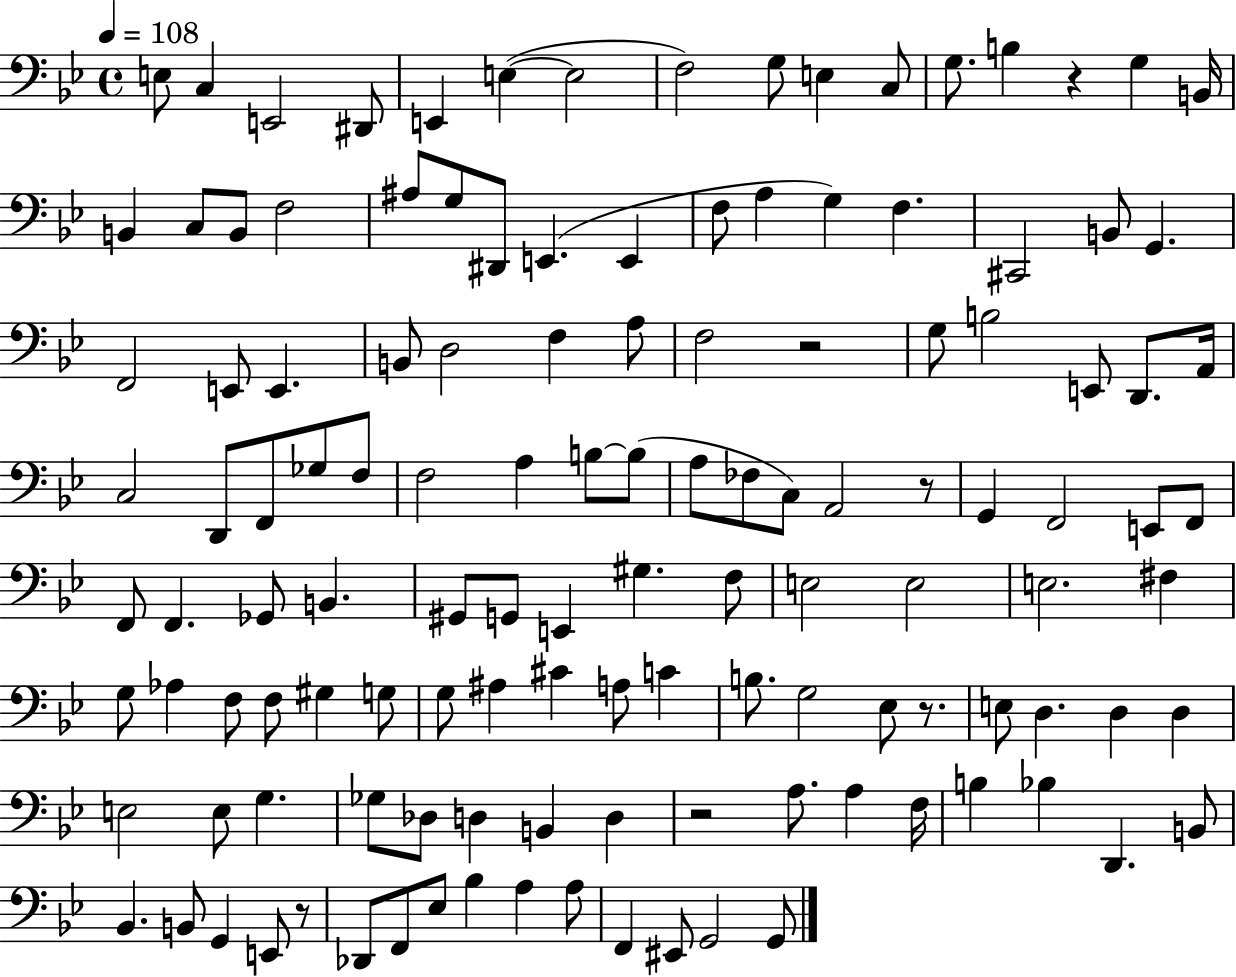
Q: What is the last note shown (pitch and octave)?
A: G2